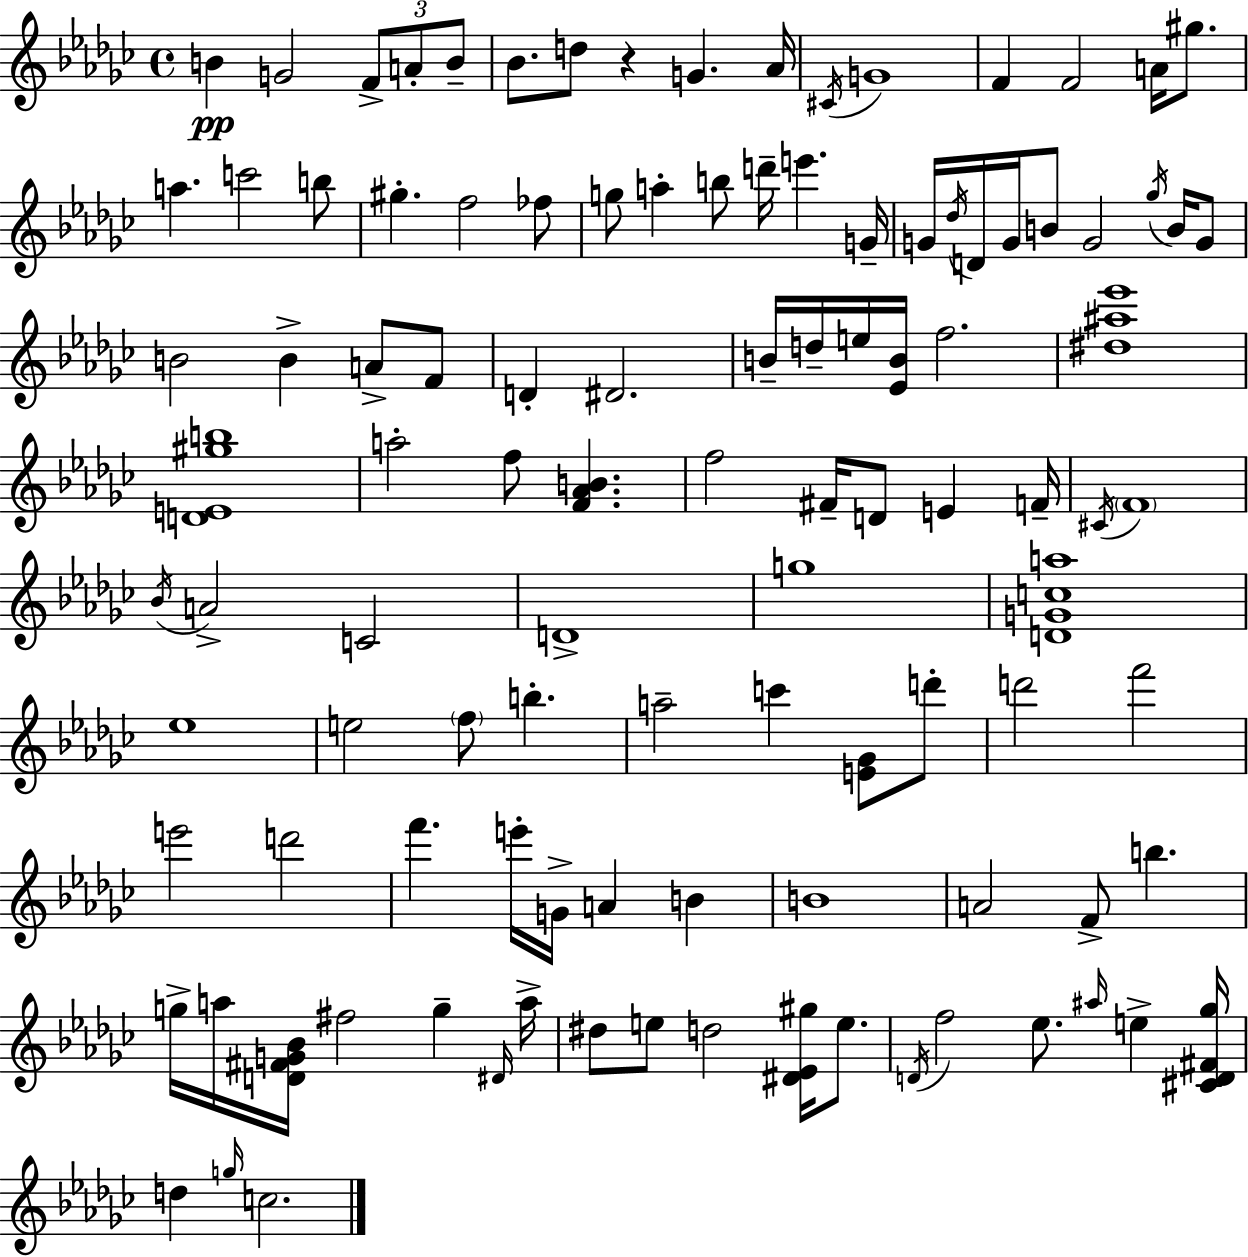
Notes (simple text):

B4/q G4/h 3(F4/e A4/e B4/e) Bb4/e. D5/e R/q G4/q. Ab4/s {C#4/s} G4/w F4/q F4/h A4/s G#5/e. A5/q. C6/h B5/e G#5/q. F5/h Fb5/e G5/e A5/q B5/e D6/s E6/q. G4/s G4/s {Db5/s} D4/s G4/s B4/e G4/h {Gb5/s} B4/s G4/e B4/h B4/q A4/e F4/e D4/q D#4/h. B4/s D5/s E5/s [Eb4,B4]/s F5/h. [D#5,A#5,Eb6]/w [D4,E4,G#5,B5]/w A5/h F5/e [F4,Ab4,B4]/q. F5/h F#4/s D4/e E4/q F4/s {C#4/s} F4/w {Bb4/s} A4/h C4/h D4/w G5/w [D4,G4,C5,A5]/w Eb5/w E5/h F5/e B5/q. A5/h C6/q [E4,Gb4]/e D6/e D6/h F6/h E6/h D6/h F6/q. E6/s G4/s A4/q B4/q B4/w A4/h F4/e B5/q. G5/s A5/s [D4,F#4,G4,Bb4]/s F#5/h G5/q {D#4/s} A5/s D#5/e E5/e D5/h [D#4,Eb4,G#5]/s E5/e. {D4/s} F5/h Eb5/e. {A#5/s} E5/q [C#4,D4,F#4,Gb5]/s D5/q {G5/s} C5/h.